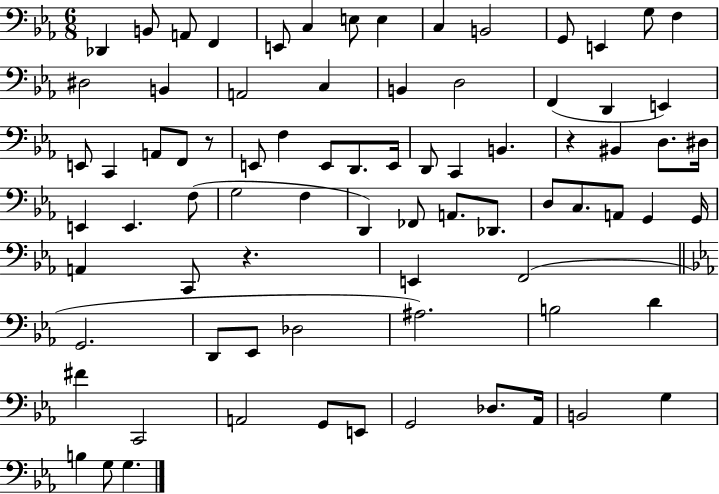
Db2/q B2/e A2/e F2/q E2/e C3/q E3/e E3/q C3/q B2/h G2/e E2/q G3/e F3/q D#3/h B2/q A2/h C3/q B2/q D3/h F2/q D2/q E2/q E2/e C2/q A2/e F2/e R/e E2/e F3/q E2/e D2/e. E2/s D2/e C2/q B2/q. R/q B#2/q D3/e. D#3/s E2/q E2/q. F3/e G3/h F3/q D2/q Fb2/e A2/e. Db2/e. D3/e C3/e. A2/e G2/q G2/s A2/q C2/e R/q. E2/q F2/h G2/h. D2/e Eb2/e Db3/h A#3/h. B3/h D4/q F#4/q C2/h A2/h G2/e E2/e G2/h Db3/e. Ab2/s B2/h G3/q B3/q G3/e G3/q.